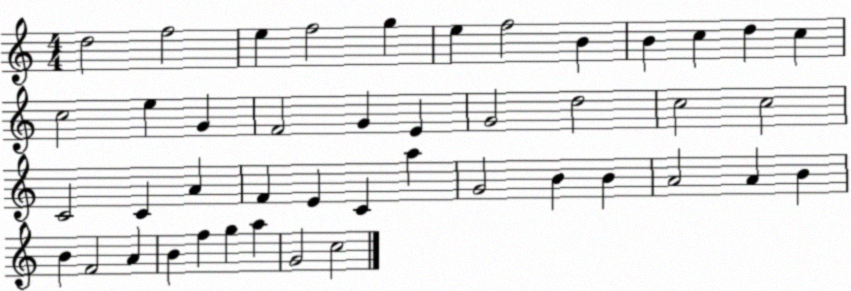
X:1
T:
M:4/4
L:1/8
K:C
d4 f4 | e2 f4 g2 | e2 f4 B2 | B2 c2 d2 c2 |
c4 e2 G2 | F4 G2 E2 | G4 d4 | c4 c4 |
C4 C2 A2 | F2 E2 C2 a2 | G4 B2 B2 | A4 A2 B2 |
B2 F4 A2 | B2 f2 g2 a2 | G4 c4 |]